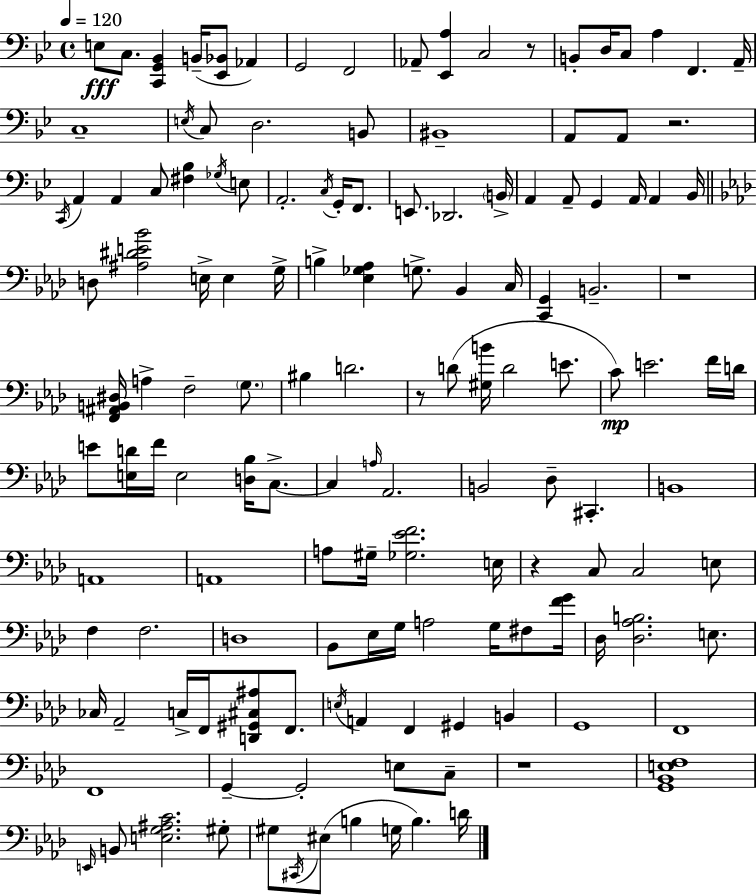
E3/e C3/e. [C2,G2,Bb2]/q B2/s [Eb2,Bb2]/e Ab2/q G2/h F2/h Ab2/e [Eb2,A3]/q C3/h R/e B2/e D3/s C3/e A3/q F2/q. A2/s C3/w {E3/s} C3/e D3/h. B2/e B#2/w A2/e A2/e R/h. {C2/s} A2/q A2/q C3/e [F#3,Bb3]/q {Gb3/s} E3/e A2/h. {C3/s} G2/s F2/e. E2/e. Db2/h. B2/s A2/q A2/e G2/q A2/s A2/q Bb2/s D3/e [A#3,D#4,E4,Bb4]/h E3/s E3/q G3/s B3/q [Eb3,Gb3,Ab3]/q G3/e. Bb2/q C3/s [C2,G2]/q B2/h. R/w [F2,A#2,B2,D#3]/s A3/q F3/h G3/e. B#3/q D4/h. R/e D4/e [G#3,B4]/s D4/h E4/e. C4/e E4/h. F4/s D4/s E4/e [E3,D4]/s F4/s E3/h [D3,Bb3]/s C3/e. C3/q {A3/s} Ab2/h. B2/h Db3/e C#2/q. B2/w A2/w A2/w A3/e G#3/s [Gb3,Eb4,F4]/h. E3/s R/q C3/e C3/h E3/e F3/q F3/h. D3/w Bb2/e Eb3/s G3/s A3/h G3/s F#3/e [F4,G4]/s Db3/s [Db3,Ab3,B3]/h. E3/e. Cb3/s Ab2/h C3/s F2/s [D2,G#2,C#3,A#3]/e F2/e. {E3/s} A2/q F2/q G#2/q B2/q G2/w F2/w F2/w G2/q G2/h E3/e C3/e R/w [G2,Bb2,E3,F3]/w {E2/s} B2/e [E3,G3,A#3,C4]/h. G#3/e G#3/e {C#2/s} E#3/e B3/q G3/s B3/q. D4/s